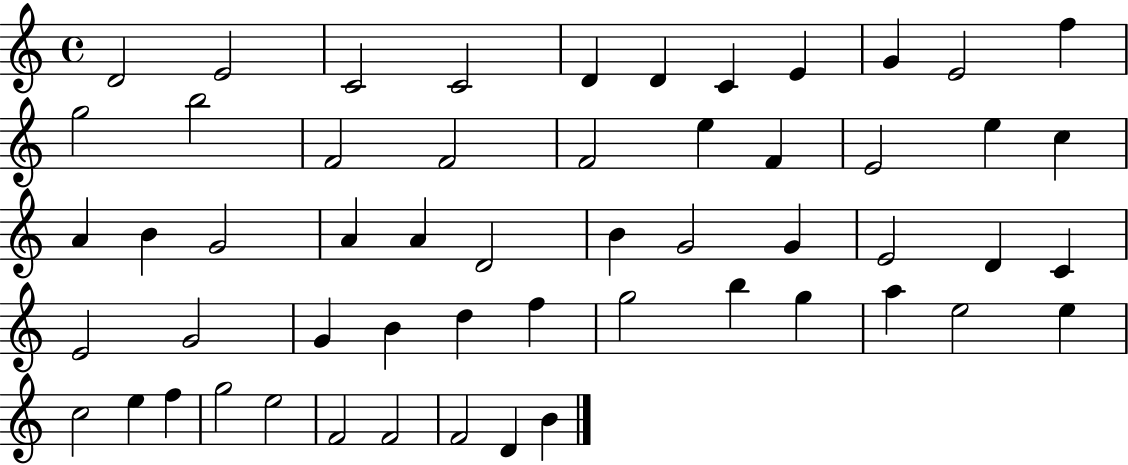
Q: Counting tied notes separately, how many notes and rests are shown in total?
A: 55